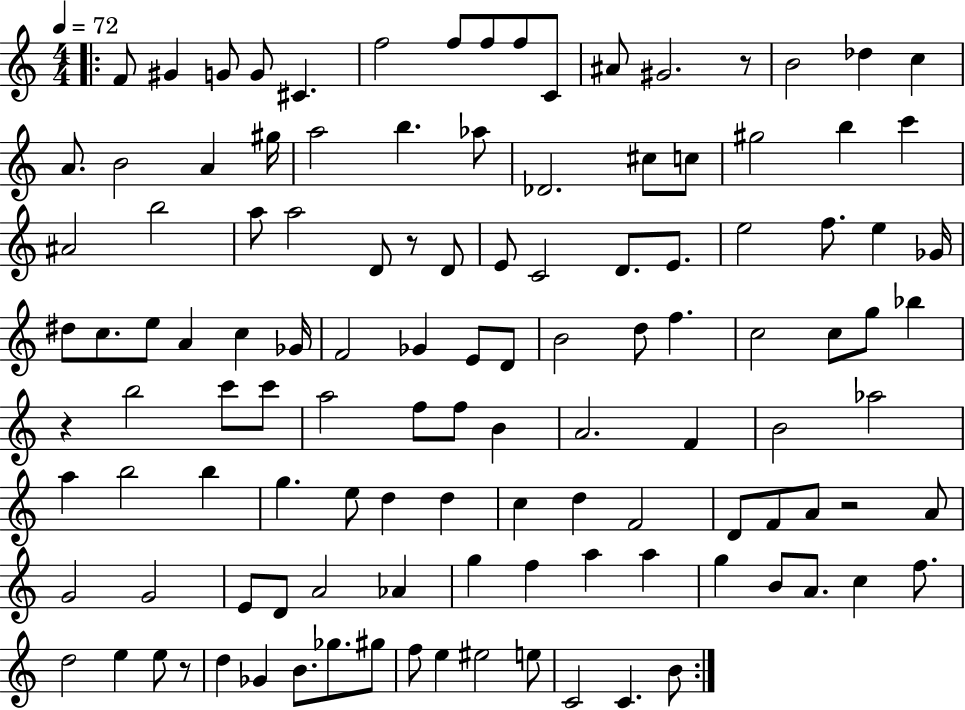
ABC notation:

X:1
T:
M:4/4
L:1/8
Q:1/4=72
K:C
|: F ^G2 =G =G ^C3 | f4 f f f C | ^A ^G6 z | B4 _d2 c2 |
A3/2 B4 A2 ^g/2 | a4 b3 _a | _D6 ^c =c | ^g4 b2 c'2 |
^A4 b4 | a a4 D z D | E C4 D3/2 E3/2 | e4 f3/2 e2 _G/2 |
^d c3/2 e A2 c2 _G/2 | F4 _G2 E D | B4 d f3 | c4 c g _b2 |
z2 b4 c' c' | a4 f f B2 | A6 F2 | B4 _a4 |
a2 b4 b2 | g3 e d2 d2 | c2 d2 F4 | D F A z4 A |
G4 G4 | E D A4 _A2 | g2 f2 a2 a2 | g2 B A3/2 c2 f3/2 |
d4 e2 e z | d2 _G2 B3/2 _g3/2 ^g | f e2 ^e4 =e | C4 C3 B :|